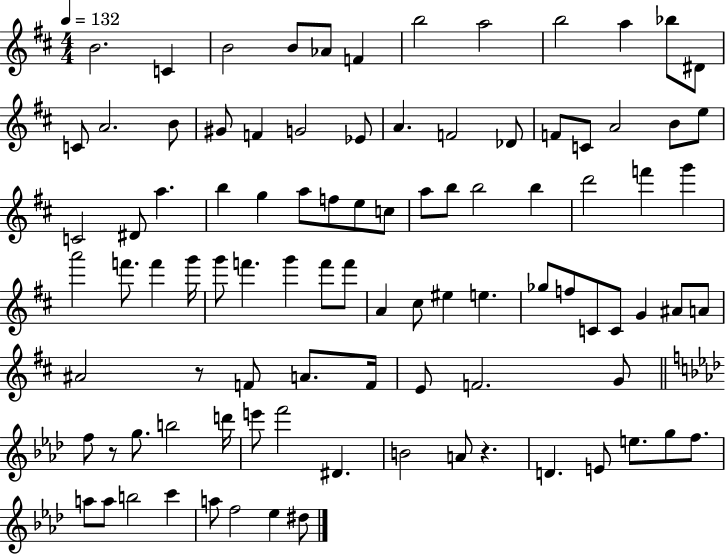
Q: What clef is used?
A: treble